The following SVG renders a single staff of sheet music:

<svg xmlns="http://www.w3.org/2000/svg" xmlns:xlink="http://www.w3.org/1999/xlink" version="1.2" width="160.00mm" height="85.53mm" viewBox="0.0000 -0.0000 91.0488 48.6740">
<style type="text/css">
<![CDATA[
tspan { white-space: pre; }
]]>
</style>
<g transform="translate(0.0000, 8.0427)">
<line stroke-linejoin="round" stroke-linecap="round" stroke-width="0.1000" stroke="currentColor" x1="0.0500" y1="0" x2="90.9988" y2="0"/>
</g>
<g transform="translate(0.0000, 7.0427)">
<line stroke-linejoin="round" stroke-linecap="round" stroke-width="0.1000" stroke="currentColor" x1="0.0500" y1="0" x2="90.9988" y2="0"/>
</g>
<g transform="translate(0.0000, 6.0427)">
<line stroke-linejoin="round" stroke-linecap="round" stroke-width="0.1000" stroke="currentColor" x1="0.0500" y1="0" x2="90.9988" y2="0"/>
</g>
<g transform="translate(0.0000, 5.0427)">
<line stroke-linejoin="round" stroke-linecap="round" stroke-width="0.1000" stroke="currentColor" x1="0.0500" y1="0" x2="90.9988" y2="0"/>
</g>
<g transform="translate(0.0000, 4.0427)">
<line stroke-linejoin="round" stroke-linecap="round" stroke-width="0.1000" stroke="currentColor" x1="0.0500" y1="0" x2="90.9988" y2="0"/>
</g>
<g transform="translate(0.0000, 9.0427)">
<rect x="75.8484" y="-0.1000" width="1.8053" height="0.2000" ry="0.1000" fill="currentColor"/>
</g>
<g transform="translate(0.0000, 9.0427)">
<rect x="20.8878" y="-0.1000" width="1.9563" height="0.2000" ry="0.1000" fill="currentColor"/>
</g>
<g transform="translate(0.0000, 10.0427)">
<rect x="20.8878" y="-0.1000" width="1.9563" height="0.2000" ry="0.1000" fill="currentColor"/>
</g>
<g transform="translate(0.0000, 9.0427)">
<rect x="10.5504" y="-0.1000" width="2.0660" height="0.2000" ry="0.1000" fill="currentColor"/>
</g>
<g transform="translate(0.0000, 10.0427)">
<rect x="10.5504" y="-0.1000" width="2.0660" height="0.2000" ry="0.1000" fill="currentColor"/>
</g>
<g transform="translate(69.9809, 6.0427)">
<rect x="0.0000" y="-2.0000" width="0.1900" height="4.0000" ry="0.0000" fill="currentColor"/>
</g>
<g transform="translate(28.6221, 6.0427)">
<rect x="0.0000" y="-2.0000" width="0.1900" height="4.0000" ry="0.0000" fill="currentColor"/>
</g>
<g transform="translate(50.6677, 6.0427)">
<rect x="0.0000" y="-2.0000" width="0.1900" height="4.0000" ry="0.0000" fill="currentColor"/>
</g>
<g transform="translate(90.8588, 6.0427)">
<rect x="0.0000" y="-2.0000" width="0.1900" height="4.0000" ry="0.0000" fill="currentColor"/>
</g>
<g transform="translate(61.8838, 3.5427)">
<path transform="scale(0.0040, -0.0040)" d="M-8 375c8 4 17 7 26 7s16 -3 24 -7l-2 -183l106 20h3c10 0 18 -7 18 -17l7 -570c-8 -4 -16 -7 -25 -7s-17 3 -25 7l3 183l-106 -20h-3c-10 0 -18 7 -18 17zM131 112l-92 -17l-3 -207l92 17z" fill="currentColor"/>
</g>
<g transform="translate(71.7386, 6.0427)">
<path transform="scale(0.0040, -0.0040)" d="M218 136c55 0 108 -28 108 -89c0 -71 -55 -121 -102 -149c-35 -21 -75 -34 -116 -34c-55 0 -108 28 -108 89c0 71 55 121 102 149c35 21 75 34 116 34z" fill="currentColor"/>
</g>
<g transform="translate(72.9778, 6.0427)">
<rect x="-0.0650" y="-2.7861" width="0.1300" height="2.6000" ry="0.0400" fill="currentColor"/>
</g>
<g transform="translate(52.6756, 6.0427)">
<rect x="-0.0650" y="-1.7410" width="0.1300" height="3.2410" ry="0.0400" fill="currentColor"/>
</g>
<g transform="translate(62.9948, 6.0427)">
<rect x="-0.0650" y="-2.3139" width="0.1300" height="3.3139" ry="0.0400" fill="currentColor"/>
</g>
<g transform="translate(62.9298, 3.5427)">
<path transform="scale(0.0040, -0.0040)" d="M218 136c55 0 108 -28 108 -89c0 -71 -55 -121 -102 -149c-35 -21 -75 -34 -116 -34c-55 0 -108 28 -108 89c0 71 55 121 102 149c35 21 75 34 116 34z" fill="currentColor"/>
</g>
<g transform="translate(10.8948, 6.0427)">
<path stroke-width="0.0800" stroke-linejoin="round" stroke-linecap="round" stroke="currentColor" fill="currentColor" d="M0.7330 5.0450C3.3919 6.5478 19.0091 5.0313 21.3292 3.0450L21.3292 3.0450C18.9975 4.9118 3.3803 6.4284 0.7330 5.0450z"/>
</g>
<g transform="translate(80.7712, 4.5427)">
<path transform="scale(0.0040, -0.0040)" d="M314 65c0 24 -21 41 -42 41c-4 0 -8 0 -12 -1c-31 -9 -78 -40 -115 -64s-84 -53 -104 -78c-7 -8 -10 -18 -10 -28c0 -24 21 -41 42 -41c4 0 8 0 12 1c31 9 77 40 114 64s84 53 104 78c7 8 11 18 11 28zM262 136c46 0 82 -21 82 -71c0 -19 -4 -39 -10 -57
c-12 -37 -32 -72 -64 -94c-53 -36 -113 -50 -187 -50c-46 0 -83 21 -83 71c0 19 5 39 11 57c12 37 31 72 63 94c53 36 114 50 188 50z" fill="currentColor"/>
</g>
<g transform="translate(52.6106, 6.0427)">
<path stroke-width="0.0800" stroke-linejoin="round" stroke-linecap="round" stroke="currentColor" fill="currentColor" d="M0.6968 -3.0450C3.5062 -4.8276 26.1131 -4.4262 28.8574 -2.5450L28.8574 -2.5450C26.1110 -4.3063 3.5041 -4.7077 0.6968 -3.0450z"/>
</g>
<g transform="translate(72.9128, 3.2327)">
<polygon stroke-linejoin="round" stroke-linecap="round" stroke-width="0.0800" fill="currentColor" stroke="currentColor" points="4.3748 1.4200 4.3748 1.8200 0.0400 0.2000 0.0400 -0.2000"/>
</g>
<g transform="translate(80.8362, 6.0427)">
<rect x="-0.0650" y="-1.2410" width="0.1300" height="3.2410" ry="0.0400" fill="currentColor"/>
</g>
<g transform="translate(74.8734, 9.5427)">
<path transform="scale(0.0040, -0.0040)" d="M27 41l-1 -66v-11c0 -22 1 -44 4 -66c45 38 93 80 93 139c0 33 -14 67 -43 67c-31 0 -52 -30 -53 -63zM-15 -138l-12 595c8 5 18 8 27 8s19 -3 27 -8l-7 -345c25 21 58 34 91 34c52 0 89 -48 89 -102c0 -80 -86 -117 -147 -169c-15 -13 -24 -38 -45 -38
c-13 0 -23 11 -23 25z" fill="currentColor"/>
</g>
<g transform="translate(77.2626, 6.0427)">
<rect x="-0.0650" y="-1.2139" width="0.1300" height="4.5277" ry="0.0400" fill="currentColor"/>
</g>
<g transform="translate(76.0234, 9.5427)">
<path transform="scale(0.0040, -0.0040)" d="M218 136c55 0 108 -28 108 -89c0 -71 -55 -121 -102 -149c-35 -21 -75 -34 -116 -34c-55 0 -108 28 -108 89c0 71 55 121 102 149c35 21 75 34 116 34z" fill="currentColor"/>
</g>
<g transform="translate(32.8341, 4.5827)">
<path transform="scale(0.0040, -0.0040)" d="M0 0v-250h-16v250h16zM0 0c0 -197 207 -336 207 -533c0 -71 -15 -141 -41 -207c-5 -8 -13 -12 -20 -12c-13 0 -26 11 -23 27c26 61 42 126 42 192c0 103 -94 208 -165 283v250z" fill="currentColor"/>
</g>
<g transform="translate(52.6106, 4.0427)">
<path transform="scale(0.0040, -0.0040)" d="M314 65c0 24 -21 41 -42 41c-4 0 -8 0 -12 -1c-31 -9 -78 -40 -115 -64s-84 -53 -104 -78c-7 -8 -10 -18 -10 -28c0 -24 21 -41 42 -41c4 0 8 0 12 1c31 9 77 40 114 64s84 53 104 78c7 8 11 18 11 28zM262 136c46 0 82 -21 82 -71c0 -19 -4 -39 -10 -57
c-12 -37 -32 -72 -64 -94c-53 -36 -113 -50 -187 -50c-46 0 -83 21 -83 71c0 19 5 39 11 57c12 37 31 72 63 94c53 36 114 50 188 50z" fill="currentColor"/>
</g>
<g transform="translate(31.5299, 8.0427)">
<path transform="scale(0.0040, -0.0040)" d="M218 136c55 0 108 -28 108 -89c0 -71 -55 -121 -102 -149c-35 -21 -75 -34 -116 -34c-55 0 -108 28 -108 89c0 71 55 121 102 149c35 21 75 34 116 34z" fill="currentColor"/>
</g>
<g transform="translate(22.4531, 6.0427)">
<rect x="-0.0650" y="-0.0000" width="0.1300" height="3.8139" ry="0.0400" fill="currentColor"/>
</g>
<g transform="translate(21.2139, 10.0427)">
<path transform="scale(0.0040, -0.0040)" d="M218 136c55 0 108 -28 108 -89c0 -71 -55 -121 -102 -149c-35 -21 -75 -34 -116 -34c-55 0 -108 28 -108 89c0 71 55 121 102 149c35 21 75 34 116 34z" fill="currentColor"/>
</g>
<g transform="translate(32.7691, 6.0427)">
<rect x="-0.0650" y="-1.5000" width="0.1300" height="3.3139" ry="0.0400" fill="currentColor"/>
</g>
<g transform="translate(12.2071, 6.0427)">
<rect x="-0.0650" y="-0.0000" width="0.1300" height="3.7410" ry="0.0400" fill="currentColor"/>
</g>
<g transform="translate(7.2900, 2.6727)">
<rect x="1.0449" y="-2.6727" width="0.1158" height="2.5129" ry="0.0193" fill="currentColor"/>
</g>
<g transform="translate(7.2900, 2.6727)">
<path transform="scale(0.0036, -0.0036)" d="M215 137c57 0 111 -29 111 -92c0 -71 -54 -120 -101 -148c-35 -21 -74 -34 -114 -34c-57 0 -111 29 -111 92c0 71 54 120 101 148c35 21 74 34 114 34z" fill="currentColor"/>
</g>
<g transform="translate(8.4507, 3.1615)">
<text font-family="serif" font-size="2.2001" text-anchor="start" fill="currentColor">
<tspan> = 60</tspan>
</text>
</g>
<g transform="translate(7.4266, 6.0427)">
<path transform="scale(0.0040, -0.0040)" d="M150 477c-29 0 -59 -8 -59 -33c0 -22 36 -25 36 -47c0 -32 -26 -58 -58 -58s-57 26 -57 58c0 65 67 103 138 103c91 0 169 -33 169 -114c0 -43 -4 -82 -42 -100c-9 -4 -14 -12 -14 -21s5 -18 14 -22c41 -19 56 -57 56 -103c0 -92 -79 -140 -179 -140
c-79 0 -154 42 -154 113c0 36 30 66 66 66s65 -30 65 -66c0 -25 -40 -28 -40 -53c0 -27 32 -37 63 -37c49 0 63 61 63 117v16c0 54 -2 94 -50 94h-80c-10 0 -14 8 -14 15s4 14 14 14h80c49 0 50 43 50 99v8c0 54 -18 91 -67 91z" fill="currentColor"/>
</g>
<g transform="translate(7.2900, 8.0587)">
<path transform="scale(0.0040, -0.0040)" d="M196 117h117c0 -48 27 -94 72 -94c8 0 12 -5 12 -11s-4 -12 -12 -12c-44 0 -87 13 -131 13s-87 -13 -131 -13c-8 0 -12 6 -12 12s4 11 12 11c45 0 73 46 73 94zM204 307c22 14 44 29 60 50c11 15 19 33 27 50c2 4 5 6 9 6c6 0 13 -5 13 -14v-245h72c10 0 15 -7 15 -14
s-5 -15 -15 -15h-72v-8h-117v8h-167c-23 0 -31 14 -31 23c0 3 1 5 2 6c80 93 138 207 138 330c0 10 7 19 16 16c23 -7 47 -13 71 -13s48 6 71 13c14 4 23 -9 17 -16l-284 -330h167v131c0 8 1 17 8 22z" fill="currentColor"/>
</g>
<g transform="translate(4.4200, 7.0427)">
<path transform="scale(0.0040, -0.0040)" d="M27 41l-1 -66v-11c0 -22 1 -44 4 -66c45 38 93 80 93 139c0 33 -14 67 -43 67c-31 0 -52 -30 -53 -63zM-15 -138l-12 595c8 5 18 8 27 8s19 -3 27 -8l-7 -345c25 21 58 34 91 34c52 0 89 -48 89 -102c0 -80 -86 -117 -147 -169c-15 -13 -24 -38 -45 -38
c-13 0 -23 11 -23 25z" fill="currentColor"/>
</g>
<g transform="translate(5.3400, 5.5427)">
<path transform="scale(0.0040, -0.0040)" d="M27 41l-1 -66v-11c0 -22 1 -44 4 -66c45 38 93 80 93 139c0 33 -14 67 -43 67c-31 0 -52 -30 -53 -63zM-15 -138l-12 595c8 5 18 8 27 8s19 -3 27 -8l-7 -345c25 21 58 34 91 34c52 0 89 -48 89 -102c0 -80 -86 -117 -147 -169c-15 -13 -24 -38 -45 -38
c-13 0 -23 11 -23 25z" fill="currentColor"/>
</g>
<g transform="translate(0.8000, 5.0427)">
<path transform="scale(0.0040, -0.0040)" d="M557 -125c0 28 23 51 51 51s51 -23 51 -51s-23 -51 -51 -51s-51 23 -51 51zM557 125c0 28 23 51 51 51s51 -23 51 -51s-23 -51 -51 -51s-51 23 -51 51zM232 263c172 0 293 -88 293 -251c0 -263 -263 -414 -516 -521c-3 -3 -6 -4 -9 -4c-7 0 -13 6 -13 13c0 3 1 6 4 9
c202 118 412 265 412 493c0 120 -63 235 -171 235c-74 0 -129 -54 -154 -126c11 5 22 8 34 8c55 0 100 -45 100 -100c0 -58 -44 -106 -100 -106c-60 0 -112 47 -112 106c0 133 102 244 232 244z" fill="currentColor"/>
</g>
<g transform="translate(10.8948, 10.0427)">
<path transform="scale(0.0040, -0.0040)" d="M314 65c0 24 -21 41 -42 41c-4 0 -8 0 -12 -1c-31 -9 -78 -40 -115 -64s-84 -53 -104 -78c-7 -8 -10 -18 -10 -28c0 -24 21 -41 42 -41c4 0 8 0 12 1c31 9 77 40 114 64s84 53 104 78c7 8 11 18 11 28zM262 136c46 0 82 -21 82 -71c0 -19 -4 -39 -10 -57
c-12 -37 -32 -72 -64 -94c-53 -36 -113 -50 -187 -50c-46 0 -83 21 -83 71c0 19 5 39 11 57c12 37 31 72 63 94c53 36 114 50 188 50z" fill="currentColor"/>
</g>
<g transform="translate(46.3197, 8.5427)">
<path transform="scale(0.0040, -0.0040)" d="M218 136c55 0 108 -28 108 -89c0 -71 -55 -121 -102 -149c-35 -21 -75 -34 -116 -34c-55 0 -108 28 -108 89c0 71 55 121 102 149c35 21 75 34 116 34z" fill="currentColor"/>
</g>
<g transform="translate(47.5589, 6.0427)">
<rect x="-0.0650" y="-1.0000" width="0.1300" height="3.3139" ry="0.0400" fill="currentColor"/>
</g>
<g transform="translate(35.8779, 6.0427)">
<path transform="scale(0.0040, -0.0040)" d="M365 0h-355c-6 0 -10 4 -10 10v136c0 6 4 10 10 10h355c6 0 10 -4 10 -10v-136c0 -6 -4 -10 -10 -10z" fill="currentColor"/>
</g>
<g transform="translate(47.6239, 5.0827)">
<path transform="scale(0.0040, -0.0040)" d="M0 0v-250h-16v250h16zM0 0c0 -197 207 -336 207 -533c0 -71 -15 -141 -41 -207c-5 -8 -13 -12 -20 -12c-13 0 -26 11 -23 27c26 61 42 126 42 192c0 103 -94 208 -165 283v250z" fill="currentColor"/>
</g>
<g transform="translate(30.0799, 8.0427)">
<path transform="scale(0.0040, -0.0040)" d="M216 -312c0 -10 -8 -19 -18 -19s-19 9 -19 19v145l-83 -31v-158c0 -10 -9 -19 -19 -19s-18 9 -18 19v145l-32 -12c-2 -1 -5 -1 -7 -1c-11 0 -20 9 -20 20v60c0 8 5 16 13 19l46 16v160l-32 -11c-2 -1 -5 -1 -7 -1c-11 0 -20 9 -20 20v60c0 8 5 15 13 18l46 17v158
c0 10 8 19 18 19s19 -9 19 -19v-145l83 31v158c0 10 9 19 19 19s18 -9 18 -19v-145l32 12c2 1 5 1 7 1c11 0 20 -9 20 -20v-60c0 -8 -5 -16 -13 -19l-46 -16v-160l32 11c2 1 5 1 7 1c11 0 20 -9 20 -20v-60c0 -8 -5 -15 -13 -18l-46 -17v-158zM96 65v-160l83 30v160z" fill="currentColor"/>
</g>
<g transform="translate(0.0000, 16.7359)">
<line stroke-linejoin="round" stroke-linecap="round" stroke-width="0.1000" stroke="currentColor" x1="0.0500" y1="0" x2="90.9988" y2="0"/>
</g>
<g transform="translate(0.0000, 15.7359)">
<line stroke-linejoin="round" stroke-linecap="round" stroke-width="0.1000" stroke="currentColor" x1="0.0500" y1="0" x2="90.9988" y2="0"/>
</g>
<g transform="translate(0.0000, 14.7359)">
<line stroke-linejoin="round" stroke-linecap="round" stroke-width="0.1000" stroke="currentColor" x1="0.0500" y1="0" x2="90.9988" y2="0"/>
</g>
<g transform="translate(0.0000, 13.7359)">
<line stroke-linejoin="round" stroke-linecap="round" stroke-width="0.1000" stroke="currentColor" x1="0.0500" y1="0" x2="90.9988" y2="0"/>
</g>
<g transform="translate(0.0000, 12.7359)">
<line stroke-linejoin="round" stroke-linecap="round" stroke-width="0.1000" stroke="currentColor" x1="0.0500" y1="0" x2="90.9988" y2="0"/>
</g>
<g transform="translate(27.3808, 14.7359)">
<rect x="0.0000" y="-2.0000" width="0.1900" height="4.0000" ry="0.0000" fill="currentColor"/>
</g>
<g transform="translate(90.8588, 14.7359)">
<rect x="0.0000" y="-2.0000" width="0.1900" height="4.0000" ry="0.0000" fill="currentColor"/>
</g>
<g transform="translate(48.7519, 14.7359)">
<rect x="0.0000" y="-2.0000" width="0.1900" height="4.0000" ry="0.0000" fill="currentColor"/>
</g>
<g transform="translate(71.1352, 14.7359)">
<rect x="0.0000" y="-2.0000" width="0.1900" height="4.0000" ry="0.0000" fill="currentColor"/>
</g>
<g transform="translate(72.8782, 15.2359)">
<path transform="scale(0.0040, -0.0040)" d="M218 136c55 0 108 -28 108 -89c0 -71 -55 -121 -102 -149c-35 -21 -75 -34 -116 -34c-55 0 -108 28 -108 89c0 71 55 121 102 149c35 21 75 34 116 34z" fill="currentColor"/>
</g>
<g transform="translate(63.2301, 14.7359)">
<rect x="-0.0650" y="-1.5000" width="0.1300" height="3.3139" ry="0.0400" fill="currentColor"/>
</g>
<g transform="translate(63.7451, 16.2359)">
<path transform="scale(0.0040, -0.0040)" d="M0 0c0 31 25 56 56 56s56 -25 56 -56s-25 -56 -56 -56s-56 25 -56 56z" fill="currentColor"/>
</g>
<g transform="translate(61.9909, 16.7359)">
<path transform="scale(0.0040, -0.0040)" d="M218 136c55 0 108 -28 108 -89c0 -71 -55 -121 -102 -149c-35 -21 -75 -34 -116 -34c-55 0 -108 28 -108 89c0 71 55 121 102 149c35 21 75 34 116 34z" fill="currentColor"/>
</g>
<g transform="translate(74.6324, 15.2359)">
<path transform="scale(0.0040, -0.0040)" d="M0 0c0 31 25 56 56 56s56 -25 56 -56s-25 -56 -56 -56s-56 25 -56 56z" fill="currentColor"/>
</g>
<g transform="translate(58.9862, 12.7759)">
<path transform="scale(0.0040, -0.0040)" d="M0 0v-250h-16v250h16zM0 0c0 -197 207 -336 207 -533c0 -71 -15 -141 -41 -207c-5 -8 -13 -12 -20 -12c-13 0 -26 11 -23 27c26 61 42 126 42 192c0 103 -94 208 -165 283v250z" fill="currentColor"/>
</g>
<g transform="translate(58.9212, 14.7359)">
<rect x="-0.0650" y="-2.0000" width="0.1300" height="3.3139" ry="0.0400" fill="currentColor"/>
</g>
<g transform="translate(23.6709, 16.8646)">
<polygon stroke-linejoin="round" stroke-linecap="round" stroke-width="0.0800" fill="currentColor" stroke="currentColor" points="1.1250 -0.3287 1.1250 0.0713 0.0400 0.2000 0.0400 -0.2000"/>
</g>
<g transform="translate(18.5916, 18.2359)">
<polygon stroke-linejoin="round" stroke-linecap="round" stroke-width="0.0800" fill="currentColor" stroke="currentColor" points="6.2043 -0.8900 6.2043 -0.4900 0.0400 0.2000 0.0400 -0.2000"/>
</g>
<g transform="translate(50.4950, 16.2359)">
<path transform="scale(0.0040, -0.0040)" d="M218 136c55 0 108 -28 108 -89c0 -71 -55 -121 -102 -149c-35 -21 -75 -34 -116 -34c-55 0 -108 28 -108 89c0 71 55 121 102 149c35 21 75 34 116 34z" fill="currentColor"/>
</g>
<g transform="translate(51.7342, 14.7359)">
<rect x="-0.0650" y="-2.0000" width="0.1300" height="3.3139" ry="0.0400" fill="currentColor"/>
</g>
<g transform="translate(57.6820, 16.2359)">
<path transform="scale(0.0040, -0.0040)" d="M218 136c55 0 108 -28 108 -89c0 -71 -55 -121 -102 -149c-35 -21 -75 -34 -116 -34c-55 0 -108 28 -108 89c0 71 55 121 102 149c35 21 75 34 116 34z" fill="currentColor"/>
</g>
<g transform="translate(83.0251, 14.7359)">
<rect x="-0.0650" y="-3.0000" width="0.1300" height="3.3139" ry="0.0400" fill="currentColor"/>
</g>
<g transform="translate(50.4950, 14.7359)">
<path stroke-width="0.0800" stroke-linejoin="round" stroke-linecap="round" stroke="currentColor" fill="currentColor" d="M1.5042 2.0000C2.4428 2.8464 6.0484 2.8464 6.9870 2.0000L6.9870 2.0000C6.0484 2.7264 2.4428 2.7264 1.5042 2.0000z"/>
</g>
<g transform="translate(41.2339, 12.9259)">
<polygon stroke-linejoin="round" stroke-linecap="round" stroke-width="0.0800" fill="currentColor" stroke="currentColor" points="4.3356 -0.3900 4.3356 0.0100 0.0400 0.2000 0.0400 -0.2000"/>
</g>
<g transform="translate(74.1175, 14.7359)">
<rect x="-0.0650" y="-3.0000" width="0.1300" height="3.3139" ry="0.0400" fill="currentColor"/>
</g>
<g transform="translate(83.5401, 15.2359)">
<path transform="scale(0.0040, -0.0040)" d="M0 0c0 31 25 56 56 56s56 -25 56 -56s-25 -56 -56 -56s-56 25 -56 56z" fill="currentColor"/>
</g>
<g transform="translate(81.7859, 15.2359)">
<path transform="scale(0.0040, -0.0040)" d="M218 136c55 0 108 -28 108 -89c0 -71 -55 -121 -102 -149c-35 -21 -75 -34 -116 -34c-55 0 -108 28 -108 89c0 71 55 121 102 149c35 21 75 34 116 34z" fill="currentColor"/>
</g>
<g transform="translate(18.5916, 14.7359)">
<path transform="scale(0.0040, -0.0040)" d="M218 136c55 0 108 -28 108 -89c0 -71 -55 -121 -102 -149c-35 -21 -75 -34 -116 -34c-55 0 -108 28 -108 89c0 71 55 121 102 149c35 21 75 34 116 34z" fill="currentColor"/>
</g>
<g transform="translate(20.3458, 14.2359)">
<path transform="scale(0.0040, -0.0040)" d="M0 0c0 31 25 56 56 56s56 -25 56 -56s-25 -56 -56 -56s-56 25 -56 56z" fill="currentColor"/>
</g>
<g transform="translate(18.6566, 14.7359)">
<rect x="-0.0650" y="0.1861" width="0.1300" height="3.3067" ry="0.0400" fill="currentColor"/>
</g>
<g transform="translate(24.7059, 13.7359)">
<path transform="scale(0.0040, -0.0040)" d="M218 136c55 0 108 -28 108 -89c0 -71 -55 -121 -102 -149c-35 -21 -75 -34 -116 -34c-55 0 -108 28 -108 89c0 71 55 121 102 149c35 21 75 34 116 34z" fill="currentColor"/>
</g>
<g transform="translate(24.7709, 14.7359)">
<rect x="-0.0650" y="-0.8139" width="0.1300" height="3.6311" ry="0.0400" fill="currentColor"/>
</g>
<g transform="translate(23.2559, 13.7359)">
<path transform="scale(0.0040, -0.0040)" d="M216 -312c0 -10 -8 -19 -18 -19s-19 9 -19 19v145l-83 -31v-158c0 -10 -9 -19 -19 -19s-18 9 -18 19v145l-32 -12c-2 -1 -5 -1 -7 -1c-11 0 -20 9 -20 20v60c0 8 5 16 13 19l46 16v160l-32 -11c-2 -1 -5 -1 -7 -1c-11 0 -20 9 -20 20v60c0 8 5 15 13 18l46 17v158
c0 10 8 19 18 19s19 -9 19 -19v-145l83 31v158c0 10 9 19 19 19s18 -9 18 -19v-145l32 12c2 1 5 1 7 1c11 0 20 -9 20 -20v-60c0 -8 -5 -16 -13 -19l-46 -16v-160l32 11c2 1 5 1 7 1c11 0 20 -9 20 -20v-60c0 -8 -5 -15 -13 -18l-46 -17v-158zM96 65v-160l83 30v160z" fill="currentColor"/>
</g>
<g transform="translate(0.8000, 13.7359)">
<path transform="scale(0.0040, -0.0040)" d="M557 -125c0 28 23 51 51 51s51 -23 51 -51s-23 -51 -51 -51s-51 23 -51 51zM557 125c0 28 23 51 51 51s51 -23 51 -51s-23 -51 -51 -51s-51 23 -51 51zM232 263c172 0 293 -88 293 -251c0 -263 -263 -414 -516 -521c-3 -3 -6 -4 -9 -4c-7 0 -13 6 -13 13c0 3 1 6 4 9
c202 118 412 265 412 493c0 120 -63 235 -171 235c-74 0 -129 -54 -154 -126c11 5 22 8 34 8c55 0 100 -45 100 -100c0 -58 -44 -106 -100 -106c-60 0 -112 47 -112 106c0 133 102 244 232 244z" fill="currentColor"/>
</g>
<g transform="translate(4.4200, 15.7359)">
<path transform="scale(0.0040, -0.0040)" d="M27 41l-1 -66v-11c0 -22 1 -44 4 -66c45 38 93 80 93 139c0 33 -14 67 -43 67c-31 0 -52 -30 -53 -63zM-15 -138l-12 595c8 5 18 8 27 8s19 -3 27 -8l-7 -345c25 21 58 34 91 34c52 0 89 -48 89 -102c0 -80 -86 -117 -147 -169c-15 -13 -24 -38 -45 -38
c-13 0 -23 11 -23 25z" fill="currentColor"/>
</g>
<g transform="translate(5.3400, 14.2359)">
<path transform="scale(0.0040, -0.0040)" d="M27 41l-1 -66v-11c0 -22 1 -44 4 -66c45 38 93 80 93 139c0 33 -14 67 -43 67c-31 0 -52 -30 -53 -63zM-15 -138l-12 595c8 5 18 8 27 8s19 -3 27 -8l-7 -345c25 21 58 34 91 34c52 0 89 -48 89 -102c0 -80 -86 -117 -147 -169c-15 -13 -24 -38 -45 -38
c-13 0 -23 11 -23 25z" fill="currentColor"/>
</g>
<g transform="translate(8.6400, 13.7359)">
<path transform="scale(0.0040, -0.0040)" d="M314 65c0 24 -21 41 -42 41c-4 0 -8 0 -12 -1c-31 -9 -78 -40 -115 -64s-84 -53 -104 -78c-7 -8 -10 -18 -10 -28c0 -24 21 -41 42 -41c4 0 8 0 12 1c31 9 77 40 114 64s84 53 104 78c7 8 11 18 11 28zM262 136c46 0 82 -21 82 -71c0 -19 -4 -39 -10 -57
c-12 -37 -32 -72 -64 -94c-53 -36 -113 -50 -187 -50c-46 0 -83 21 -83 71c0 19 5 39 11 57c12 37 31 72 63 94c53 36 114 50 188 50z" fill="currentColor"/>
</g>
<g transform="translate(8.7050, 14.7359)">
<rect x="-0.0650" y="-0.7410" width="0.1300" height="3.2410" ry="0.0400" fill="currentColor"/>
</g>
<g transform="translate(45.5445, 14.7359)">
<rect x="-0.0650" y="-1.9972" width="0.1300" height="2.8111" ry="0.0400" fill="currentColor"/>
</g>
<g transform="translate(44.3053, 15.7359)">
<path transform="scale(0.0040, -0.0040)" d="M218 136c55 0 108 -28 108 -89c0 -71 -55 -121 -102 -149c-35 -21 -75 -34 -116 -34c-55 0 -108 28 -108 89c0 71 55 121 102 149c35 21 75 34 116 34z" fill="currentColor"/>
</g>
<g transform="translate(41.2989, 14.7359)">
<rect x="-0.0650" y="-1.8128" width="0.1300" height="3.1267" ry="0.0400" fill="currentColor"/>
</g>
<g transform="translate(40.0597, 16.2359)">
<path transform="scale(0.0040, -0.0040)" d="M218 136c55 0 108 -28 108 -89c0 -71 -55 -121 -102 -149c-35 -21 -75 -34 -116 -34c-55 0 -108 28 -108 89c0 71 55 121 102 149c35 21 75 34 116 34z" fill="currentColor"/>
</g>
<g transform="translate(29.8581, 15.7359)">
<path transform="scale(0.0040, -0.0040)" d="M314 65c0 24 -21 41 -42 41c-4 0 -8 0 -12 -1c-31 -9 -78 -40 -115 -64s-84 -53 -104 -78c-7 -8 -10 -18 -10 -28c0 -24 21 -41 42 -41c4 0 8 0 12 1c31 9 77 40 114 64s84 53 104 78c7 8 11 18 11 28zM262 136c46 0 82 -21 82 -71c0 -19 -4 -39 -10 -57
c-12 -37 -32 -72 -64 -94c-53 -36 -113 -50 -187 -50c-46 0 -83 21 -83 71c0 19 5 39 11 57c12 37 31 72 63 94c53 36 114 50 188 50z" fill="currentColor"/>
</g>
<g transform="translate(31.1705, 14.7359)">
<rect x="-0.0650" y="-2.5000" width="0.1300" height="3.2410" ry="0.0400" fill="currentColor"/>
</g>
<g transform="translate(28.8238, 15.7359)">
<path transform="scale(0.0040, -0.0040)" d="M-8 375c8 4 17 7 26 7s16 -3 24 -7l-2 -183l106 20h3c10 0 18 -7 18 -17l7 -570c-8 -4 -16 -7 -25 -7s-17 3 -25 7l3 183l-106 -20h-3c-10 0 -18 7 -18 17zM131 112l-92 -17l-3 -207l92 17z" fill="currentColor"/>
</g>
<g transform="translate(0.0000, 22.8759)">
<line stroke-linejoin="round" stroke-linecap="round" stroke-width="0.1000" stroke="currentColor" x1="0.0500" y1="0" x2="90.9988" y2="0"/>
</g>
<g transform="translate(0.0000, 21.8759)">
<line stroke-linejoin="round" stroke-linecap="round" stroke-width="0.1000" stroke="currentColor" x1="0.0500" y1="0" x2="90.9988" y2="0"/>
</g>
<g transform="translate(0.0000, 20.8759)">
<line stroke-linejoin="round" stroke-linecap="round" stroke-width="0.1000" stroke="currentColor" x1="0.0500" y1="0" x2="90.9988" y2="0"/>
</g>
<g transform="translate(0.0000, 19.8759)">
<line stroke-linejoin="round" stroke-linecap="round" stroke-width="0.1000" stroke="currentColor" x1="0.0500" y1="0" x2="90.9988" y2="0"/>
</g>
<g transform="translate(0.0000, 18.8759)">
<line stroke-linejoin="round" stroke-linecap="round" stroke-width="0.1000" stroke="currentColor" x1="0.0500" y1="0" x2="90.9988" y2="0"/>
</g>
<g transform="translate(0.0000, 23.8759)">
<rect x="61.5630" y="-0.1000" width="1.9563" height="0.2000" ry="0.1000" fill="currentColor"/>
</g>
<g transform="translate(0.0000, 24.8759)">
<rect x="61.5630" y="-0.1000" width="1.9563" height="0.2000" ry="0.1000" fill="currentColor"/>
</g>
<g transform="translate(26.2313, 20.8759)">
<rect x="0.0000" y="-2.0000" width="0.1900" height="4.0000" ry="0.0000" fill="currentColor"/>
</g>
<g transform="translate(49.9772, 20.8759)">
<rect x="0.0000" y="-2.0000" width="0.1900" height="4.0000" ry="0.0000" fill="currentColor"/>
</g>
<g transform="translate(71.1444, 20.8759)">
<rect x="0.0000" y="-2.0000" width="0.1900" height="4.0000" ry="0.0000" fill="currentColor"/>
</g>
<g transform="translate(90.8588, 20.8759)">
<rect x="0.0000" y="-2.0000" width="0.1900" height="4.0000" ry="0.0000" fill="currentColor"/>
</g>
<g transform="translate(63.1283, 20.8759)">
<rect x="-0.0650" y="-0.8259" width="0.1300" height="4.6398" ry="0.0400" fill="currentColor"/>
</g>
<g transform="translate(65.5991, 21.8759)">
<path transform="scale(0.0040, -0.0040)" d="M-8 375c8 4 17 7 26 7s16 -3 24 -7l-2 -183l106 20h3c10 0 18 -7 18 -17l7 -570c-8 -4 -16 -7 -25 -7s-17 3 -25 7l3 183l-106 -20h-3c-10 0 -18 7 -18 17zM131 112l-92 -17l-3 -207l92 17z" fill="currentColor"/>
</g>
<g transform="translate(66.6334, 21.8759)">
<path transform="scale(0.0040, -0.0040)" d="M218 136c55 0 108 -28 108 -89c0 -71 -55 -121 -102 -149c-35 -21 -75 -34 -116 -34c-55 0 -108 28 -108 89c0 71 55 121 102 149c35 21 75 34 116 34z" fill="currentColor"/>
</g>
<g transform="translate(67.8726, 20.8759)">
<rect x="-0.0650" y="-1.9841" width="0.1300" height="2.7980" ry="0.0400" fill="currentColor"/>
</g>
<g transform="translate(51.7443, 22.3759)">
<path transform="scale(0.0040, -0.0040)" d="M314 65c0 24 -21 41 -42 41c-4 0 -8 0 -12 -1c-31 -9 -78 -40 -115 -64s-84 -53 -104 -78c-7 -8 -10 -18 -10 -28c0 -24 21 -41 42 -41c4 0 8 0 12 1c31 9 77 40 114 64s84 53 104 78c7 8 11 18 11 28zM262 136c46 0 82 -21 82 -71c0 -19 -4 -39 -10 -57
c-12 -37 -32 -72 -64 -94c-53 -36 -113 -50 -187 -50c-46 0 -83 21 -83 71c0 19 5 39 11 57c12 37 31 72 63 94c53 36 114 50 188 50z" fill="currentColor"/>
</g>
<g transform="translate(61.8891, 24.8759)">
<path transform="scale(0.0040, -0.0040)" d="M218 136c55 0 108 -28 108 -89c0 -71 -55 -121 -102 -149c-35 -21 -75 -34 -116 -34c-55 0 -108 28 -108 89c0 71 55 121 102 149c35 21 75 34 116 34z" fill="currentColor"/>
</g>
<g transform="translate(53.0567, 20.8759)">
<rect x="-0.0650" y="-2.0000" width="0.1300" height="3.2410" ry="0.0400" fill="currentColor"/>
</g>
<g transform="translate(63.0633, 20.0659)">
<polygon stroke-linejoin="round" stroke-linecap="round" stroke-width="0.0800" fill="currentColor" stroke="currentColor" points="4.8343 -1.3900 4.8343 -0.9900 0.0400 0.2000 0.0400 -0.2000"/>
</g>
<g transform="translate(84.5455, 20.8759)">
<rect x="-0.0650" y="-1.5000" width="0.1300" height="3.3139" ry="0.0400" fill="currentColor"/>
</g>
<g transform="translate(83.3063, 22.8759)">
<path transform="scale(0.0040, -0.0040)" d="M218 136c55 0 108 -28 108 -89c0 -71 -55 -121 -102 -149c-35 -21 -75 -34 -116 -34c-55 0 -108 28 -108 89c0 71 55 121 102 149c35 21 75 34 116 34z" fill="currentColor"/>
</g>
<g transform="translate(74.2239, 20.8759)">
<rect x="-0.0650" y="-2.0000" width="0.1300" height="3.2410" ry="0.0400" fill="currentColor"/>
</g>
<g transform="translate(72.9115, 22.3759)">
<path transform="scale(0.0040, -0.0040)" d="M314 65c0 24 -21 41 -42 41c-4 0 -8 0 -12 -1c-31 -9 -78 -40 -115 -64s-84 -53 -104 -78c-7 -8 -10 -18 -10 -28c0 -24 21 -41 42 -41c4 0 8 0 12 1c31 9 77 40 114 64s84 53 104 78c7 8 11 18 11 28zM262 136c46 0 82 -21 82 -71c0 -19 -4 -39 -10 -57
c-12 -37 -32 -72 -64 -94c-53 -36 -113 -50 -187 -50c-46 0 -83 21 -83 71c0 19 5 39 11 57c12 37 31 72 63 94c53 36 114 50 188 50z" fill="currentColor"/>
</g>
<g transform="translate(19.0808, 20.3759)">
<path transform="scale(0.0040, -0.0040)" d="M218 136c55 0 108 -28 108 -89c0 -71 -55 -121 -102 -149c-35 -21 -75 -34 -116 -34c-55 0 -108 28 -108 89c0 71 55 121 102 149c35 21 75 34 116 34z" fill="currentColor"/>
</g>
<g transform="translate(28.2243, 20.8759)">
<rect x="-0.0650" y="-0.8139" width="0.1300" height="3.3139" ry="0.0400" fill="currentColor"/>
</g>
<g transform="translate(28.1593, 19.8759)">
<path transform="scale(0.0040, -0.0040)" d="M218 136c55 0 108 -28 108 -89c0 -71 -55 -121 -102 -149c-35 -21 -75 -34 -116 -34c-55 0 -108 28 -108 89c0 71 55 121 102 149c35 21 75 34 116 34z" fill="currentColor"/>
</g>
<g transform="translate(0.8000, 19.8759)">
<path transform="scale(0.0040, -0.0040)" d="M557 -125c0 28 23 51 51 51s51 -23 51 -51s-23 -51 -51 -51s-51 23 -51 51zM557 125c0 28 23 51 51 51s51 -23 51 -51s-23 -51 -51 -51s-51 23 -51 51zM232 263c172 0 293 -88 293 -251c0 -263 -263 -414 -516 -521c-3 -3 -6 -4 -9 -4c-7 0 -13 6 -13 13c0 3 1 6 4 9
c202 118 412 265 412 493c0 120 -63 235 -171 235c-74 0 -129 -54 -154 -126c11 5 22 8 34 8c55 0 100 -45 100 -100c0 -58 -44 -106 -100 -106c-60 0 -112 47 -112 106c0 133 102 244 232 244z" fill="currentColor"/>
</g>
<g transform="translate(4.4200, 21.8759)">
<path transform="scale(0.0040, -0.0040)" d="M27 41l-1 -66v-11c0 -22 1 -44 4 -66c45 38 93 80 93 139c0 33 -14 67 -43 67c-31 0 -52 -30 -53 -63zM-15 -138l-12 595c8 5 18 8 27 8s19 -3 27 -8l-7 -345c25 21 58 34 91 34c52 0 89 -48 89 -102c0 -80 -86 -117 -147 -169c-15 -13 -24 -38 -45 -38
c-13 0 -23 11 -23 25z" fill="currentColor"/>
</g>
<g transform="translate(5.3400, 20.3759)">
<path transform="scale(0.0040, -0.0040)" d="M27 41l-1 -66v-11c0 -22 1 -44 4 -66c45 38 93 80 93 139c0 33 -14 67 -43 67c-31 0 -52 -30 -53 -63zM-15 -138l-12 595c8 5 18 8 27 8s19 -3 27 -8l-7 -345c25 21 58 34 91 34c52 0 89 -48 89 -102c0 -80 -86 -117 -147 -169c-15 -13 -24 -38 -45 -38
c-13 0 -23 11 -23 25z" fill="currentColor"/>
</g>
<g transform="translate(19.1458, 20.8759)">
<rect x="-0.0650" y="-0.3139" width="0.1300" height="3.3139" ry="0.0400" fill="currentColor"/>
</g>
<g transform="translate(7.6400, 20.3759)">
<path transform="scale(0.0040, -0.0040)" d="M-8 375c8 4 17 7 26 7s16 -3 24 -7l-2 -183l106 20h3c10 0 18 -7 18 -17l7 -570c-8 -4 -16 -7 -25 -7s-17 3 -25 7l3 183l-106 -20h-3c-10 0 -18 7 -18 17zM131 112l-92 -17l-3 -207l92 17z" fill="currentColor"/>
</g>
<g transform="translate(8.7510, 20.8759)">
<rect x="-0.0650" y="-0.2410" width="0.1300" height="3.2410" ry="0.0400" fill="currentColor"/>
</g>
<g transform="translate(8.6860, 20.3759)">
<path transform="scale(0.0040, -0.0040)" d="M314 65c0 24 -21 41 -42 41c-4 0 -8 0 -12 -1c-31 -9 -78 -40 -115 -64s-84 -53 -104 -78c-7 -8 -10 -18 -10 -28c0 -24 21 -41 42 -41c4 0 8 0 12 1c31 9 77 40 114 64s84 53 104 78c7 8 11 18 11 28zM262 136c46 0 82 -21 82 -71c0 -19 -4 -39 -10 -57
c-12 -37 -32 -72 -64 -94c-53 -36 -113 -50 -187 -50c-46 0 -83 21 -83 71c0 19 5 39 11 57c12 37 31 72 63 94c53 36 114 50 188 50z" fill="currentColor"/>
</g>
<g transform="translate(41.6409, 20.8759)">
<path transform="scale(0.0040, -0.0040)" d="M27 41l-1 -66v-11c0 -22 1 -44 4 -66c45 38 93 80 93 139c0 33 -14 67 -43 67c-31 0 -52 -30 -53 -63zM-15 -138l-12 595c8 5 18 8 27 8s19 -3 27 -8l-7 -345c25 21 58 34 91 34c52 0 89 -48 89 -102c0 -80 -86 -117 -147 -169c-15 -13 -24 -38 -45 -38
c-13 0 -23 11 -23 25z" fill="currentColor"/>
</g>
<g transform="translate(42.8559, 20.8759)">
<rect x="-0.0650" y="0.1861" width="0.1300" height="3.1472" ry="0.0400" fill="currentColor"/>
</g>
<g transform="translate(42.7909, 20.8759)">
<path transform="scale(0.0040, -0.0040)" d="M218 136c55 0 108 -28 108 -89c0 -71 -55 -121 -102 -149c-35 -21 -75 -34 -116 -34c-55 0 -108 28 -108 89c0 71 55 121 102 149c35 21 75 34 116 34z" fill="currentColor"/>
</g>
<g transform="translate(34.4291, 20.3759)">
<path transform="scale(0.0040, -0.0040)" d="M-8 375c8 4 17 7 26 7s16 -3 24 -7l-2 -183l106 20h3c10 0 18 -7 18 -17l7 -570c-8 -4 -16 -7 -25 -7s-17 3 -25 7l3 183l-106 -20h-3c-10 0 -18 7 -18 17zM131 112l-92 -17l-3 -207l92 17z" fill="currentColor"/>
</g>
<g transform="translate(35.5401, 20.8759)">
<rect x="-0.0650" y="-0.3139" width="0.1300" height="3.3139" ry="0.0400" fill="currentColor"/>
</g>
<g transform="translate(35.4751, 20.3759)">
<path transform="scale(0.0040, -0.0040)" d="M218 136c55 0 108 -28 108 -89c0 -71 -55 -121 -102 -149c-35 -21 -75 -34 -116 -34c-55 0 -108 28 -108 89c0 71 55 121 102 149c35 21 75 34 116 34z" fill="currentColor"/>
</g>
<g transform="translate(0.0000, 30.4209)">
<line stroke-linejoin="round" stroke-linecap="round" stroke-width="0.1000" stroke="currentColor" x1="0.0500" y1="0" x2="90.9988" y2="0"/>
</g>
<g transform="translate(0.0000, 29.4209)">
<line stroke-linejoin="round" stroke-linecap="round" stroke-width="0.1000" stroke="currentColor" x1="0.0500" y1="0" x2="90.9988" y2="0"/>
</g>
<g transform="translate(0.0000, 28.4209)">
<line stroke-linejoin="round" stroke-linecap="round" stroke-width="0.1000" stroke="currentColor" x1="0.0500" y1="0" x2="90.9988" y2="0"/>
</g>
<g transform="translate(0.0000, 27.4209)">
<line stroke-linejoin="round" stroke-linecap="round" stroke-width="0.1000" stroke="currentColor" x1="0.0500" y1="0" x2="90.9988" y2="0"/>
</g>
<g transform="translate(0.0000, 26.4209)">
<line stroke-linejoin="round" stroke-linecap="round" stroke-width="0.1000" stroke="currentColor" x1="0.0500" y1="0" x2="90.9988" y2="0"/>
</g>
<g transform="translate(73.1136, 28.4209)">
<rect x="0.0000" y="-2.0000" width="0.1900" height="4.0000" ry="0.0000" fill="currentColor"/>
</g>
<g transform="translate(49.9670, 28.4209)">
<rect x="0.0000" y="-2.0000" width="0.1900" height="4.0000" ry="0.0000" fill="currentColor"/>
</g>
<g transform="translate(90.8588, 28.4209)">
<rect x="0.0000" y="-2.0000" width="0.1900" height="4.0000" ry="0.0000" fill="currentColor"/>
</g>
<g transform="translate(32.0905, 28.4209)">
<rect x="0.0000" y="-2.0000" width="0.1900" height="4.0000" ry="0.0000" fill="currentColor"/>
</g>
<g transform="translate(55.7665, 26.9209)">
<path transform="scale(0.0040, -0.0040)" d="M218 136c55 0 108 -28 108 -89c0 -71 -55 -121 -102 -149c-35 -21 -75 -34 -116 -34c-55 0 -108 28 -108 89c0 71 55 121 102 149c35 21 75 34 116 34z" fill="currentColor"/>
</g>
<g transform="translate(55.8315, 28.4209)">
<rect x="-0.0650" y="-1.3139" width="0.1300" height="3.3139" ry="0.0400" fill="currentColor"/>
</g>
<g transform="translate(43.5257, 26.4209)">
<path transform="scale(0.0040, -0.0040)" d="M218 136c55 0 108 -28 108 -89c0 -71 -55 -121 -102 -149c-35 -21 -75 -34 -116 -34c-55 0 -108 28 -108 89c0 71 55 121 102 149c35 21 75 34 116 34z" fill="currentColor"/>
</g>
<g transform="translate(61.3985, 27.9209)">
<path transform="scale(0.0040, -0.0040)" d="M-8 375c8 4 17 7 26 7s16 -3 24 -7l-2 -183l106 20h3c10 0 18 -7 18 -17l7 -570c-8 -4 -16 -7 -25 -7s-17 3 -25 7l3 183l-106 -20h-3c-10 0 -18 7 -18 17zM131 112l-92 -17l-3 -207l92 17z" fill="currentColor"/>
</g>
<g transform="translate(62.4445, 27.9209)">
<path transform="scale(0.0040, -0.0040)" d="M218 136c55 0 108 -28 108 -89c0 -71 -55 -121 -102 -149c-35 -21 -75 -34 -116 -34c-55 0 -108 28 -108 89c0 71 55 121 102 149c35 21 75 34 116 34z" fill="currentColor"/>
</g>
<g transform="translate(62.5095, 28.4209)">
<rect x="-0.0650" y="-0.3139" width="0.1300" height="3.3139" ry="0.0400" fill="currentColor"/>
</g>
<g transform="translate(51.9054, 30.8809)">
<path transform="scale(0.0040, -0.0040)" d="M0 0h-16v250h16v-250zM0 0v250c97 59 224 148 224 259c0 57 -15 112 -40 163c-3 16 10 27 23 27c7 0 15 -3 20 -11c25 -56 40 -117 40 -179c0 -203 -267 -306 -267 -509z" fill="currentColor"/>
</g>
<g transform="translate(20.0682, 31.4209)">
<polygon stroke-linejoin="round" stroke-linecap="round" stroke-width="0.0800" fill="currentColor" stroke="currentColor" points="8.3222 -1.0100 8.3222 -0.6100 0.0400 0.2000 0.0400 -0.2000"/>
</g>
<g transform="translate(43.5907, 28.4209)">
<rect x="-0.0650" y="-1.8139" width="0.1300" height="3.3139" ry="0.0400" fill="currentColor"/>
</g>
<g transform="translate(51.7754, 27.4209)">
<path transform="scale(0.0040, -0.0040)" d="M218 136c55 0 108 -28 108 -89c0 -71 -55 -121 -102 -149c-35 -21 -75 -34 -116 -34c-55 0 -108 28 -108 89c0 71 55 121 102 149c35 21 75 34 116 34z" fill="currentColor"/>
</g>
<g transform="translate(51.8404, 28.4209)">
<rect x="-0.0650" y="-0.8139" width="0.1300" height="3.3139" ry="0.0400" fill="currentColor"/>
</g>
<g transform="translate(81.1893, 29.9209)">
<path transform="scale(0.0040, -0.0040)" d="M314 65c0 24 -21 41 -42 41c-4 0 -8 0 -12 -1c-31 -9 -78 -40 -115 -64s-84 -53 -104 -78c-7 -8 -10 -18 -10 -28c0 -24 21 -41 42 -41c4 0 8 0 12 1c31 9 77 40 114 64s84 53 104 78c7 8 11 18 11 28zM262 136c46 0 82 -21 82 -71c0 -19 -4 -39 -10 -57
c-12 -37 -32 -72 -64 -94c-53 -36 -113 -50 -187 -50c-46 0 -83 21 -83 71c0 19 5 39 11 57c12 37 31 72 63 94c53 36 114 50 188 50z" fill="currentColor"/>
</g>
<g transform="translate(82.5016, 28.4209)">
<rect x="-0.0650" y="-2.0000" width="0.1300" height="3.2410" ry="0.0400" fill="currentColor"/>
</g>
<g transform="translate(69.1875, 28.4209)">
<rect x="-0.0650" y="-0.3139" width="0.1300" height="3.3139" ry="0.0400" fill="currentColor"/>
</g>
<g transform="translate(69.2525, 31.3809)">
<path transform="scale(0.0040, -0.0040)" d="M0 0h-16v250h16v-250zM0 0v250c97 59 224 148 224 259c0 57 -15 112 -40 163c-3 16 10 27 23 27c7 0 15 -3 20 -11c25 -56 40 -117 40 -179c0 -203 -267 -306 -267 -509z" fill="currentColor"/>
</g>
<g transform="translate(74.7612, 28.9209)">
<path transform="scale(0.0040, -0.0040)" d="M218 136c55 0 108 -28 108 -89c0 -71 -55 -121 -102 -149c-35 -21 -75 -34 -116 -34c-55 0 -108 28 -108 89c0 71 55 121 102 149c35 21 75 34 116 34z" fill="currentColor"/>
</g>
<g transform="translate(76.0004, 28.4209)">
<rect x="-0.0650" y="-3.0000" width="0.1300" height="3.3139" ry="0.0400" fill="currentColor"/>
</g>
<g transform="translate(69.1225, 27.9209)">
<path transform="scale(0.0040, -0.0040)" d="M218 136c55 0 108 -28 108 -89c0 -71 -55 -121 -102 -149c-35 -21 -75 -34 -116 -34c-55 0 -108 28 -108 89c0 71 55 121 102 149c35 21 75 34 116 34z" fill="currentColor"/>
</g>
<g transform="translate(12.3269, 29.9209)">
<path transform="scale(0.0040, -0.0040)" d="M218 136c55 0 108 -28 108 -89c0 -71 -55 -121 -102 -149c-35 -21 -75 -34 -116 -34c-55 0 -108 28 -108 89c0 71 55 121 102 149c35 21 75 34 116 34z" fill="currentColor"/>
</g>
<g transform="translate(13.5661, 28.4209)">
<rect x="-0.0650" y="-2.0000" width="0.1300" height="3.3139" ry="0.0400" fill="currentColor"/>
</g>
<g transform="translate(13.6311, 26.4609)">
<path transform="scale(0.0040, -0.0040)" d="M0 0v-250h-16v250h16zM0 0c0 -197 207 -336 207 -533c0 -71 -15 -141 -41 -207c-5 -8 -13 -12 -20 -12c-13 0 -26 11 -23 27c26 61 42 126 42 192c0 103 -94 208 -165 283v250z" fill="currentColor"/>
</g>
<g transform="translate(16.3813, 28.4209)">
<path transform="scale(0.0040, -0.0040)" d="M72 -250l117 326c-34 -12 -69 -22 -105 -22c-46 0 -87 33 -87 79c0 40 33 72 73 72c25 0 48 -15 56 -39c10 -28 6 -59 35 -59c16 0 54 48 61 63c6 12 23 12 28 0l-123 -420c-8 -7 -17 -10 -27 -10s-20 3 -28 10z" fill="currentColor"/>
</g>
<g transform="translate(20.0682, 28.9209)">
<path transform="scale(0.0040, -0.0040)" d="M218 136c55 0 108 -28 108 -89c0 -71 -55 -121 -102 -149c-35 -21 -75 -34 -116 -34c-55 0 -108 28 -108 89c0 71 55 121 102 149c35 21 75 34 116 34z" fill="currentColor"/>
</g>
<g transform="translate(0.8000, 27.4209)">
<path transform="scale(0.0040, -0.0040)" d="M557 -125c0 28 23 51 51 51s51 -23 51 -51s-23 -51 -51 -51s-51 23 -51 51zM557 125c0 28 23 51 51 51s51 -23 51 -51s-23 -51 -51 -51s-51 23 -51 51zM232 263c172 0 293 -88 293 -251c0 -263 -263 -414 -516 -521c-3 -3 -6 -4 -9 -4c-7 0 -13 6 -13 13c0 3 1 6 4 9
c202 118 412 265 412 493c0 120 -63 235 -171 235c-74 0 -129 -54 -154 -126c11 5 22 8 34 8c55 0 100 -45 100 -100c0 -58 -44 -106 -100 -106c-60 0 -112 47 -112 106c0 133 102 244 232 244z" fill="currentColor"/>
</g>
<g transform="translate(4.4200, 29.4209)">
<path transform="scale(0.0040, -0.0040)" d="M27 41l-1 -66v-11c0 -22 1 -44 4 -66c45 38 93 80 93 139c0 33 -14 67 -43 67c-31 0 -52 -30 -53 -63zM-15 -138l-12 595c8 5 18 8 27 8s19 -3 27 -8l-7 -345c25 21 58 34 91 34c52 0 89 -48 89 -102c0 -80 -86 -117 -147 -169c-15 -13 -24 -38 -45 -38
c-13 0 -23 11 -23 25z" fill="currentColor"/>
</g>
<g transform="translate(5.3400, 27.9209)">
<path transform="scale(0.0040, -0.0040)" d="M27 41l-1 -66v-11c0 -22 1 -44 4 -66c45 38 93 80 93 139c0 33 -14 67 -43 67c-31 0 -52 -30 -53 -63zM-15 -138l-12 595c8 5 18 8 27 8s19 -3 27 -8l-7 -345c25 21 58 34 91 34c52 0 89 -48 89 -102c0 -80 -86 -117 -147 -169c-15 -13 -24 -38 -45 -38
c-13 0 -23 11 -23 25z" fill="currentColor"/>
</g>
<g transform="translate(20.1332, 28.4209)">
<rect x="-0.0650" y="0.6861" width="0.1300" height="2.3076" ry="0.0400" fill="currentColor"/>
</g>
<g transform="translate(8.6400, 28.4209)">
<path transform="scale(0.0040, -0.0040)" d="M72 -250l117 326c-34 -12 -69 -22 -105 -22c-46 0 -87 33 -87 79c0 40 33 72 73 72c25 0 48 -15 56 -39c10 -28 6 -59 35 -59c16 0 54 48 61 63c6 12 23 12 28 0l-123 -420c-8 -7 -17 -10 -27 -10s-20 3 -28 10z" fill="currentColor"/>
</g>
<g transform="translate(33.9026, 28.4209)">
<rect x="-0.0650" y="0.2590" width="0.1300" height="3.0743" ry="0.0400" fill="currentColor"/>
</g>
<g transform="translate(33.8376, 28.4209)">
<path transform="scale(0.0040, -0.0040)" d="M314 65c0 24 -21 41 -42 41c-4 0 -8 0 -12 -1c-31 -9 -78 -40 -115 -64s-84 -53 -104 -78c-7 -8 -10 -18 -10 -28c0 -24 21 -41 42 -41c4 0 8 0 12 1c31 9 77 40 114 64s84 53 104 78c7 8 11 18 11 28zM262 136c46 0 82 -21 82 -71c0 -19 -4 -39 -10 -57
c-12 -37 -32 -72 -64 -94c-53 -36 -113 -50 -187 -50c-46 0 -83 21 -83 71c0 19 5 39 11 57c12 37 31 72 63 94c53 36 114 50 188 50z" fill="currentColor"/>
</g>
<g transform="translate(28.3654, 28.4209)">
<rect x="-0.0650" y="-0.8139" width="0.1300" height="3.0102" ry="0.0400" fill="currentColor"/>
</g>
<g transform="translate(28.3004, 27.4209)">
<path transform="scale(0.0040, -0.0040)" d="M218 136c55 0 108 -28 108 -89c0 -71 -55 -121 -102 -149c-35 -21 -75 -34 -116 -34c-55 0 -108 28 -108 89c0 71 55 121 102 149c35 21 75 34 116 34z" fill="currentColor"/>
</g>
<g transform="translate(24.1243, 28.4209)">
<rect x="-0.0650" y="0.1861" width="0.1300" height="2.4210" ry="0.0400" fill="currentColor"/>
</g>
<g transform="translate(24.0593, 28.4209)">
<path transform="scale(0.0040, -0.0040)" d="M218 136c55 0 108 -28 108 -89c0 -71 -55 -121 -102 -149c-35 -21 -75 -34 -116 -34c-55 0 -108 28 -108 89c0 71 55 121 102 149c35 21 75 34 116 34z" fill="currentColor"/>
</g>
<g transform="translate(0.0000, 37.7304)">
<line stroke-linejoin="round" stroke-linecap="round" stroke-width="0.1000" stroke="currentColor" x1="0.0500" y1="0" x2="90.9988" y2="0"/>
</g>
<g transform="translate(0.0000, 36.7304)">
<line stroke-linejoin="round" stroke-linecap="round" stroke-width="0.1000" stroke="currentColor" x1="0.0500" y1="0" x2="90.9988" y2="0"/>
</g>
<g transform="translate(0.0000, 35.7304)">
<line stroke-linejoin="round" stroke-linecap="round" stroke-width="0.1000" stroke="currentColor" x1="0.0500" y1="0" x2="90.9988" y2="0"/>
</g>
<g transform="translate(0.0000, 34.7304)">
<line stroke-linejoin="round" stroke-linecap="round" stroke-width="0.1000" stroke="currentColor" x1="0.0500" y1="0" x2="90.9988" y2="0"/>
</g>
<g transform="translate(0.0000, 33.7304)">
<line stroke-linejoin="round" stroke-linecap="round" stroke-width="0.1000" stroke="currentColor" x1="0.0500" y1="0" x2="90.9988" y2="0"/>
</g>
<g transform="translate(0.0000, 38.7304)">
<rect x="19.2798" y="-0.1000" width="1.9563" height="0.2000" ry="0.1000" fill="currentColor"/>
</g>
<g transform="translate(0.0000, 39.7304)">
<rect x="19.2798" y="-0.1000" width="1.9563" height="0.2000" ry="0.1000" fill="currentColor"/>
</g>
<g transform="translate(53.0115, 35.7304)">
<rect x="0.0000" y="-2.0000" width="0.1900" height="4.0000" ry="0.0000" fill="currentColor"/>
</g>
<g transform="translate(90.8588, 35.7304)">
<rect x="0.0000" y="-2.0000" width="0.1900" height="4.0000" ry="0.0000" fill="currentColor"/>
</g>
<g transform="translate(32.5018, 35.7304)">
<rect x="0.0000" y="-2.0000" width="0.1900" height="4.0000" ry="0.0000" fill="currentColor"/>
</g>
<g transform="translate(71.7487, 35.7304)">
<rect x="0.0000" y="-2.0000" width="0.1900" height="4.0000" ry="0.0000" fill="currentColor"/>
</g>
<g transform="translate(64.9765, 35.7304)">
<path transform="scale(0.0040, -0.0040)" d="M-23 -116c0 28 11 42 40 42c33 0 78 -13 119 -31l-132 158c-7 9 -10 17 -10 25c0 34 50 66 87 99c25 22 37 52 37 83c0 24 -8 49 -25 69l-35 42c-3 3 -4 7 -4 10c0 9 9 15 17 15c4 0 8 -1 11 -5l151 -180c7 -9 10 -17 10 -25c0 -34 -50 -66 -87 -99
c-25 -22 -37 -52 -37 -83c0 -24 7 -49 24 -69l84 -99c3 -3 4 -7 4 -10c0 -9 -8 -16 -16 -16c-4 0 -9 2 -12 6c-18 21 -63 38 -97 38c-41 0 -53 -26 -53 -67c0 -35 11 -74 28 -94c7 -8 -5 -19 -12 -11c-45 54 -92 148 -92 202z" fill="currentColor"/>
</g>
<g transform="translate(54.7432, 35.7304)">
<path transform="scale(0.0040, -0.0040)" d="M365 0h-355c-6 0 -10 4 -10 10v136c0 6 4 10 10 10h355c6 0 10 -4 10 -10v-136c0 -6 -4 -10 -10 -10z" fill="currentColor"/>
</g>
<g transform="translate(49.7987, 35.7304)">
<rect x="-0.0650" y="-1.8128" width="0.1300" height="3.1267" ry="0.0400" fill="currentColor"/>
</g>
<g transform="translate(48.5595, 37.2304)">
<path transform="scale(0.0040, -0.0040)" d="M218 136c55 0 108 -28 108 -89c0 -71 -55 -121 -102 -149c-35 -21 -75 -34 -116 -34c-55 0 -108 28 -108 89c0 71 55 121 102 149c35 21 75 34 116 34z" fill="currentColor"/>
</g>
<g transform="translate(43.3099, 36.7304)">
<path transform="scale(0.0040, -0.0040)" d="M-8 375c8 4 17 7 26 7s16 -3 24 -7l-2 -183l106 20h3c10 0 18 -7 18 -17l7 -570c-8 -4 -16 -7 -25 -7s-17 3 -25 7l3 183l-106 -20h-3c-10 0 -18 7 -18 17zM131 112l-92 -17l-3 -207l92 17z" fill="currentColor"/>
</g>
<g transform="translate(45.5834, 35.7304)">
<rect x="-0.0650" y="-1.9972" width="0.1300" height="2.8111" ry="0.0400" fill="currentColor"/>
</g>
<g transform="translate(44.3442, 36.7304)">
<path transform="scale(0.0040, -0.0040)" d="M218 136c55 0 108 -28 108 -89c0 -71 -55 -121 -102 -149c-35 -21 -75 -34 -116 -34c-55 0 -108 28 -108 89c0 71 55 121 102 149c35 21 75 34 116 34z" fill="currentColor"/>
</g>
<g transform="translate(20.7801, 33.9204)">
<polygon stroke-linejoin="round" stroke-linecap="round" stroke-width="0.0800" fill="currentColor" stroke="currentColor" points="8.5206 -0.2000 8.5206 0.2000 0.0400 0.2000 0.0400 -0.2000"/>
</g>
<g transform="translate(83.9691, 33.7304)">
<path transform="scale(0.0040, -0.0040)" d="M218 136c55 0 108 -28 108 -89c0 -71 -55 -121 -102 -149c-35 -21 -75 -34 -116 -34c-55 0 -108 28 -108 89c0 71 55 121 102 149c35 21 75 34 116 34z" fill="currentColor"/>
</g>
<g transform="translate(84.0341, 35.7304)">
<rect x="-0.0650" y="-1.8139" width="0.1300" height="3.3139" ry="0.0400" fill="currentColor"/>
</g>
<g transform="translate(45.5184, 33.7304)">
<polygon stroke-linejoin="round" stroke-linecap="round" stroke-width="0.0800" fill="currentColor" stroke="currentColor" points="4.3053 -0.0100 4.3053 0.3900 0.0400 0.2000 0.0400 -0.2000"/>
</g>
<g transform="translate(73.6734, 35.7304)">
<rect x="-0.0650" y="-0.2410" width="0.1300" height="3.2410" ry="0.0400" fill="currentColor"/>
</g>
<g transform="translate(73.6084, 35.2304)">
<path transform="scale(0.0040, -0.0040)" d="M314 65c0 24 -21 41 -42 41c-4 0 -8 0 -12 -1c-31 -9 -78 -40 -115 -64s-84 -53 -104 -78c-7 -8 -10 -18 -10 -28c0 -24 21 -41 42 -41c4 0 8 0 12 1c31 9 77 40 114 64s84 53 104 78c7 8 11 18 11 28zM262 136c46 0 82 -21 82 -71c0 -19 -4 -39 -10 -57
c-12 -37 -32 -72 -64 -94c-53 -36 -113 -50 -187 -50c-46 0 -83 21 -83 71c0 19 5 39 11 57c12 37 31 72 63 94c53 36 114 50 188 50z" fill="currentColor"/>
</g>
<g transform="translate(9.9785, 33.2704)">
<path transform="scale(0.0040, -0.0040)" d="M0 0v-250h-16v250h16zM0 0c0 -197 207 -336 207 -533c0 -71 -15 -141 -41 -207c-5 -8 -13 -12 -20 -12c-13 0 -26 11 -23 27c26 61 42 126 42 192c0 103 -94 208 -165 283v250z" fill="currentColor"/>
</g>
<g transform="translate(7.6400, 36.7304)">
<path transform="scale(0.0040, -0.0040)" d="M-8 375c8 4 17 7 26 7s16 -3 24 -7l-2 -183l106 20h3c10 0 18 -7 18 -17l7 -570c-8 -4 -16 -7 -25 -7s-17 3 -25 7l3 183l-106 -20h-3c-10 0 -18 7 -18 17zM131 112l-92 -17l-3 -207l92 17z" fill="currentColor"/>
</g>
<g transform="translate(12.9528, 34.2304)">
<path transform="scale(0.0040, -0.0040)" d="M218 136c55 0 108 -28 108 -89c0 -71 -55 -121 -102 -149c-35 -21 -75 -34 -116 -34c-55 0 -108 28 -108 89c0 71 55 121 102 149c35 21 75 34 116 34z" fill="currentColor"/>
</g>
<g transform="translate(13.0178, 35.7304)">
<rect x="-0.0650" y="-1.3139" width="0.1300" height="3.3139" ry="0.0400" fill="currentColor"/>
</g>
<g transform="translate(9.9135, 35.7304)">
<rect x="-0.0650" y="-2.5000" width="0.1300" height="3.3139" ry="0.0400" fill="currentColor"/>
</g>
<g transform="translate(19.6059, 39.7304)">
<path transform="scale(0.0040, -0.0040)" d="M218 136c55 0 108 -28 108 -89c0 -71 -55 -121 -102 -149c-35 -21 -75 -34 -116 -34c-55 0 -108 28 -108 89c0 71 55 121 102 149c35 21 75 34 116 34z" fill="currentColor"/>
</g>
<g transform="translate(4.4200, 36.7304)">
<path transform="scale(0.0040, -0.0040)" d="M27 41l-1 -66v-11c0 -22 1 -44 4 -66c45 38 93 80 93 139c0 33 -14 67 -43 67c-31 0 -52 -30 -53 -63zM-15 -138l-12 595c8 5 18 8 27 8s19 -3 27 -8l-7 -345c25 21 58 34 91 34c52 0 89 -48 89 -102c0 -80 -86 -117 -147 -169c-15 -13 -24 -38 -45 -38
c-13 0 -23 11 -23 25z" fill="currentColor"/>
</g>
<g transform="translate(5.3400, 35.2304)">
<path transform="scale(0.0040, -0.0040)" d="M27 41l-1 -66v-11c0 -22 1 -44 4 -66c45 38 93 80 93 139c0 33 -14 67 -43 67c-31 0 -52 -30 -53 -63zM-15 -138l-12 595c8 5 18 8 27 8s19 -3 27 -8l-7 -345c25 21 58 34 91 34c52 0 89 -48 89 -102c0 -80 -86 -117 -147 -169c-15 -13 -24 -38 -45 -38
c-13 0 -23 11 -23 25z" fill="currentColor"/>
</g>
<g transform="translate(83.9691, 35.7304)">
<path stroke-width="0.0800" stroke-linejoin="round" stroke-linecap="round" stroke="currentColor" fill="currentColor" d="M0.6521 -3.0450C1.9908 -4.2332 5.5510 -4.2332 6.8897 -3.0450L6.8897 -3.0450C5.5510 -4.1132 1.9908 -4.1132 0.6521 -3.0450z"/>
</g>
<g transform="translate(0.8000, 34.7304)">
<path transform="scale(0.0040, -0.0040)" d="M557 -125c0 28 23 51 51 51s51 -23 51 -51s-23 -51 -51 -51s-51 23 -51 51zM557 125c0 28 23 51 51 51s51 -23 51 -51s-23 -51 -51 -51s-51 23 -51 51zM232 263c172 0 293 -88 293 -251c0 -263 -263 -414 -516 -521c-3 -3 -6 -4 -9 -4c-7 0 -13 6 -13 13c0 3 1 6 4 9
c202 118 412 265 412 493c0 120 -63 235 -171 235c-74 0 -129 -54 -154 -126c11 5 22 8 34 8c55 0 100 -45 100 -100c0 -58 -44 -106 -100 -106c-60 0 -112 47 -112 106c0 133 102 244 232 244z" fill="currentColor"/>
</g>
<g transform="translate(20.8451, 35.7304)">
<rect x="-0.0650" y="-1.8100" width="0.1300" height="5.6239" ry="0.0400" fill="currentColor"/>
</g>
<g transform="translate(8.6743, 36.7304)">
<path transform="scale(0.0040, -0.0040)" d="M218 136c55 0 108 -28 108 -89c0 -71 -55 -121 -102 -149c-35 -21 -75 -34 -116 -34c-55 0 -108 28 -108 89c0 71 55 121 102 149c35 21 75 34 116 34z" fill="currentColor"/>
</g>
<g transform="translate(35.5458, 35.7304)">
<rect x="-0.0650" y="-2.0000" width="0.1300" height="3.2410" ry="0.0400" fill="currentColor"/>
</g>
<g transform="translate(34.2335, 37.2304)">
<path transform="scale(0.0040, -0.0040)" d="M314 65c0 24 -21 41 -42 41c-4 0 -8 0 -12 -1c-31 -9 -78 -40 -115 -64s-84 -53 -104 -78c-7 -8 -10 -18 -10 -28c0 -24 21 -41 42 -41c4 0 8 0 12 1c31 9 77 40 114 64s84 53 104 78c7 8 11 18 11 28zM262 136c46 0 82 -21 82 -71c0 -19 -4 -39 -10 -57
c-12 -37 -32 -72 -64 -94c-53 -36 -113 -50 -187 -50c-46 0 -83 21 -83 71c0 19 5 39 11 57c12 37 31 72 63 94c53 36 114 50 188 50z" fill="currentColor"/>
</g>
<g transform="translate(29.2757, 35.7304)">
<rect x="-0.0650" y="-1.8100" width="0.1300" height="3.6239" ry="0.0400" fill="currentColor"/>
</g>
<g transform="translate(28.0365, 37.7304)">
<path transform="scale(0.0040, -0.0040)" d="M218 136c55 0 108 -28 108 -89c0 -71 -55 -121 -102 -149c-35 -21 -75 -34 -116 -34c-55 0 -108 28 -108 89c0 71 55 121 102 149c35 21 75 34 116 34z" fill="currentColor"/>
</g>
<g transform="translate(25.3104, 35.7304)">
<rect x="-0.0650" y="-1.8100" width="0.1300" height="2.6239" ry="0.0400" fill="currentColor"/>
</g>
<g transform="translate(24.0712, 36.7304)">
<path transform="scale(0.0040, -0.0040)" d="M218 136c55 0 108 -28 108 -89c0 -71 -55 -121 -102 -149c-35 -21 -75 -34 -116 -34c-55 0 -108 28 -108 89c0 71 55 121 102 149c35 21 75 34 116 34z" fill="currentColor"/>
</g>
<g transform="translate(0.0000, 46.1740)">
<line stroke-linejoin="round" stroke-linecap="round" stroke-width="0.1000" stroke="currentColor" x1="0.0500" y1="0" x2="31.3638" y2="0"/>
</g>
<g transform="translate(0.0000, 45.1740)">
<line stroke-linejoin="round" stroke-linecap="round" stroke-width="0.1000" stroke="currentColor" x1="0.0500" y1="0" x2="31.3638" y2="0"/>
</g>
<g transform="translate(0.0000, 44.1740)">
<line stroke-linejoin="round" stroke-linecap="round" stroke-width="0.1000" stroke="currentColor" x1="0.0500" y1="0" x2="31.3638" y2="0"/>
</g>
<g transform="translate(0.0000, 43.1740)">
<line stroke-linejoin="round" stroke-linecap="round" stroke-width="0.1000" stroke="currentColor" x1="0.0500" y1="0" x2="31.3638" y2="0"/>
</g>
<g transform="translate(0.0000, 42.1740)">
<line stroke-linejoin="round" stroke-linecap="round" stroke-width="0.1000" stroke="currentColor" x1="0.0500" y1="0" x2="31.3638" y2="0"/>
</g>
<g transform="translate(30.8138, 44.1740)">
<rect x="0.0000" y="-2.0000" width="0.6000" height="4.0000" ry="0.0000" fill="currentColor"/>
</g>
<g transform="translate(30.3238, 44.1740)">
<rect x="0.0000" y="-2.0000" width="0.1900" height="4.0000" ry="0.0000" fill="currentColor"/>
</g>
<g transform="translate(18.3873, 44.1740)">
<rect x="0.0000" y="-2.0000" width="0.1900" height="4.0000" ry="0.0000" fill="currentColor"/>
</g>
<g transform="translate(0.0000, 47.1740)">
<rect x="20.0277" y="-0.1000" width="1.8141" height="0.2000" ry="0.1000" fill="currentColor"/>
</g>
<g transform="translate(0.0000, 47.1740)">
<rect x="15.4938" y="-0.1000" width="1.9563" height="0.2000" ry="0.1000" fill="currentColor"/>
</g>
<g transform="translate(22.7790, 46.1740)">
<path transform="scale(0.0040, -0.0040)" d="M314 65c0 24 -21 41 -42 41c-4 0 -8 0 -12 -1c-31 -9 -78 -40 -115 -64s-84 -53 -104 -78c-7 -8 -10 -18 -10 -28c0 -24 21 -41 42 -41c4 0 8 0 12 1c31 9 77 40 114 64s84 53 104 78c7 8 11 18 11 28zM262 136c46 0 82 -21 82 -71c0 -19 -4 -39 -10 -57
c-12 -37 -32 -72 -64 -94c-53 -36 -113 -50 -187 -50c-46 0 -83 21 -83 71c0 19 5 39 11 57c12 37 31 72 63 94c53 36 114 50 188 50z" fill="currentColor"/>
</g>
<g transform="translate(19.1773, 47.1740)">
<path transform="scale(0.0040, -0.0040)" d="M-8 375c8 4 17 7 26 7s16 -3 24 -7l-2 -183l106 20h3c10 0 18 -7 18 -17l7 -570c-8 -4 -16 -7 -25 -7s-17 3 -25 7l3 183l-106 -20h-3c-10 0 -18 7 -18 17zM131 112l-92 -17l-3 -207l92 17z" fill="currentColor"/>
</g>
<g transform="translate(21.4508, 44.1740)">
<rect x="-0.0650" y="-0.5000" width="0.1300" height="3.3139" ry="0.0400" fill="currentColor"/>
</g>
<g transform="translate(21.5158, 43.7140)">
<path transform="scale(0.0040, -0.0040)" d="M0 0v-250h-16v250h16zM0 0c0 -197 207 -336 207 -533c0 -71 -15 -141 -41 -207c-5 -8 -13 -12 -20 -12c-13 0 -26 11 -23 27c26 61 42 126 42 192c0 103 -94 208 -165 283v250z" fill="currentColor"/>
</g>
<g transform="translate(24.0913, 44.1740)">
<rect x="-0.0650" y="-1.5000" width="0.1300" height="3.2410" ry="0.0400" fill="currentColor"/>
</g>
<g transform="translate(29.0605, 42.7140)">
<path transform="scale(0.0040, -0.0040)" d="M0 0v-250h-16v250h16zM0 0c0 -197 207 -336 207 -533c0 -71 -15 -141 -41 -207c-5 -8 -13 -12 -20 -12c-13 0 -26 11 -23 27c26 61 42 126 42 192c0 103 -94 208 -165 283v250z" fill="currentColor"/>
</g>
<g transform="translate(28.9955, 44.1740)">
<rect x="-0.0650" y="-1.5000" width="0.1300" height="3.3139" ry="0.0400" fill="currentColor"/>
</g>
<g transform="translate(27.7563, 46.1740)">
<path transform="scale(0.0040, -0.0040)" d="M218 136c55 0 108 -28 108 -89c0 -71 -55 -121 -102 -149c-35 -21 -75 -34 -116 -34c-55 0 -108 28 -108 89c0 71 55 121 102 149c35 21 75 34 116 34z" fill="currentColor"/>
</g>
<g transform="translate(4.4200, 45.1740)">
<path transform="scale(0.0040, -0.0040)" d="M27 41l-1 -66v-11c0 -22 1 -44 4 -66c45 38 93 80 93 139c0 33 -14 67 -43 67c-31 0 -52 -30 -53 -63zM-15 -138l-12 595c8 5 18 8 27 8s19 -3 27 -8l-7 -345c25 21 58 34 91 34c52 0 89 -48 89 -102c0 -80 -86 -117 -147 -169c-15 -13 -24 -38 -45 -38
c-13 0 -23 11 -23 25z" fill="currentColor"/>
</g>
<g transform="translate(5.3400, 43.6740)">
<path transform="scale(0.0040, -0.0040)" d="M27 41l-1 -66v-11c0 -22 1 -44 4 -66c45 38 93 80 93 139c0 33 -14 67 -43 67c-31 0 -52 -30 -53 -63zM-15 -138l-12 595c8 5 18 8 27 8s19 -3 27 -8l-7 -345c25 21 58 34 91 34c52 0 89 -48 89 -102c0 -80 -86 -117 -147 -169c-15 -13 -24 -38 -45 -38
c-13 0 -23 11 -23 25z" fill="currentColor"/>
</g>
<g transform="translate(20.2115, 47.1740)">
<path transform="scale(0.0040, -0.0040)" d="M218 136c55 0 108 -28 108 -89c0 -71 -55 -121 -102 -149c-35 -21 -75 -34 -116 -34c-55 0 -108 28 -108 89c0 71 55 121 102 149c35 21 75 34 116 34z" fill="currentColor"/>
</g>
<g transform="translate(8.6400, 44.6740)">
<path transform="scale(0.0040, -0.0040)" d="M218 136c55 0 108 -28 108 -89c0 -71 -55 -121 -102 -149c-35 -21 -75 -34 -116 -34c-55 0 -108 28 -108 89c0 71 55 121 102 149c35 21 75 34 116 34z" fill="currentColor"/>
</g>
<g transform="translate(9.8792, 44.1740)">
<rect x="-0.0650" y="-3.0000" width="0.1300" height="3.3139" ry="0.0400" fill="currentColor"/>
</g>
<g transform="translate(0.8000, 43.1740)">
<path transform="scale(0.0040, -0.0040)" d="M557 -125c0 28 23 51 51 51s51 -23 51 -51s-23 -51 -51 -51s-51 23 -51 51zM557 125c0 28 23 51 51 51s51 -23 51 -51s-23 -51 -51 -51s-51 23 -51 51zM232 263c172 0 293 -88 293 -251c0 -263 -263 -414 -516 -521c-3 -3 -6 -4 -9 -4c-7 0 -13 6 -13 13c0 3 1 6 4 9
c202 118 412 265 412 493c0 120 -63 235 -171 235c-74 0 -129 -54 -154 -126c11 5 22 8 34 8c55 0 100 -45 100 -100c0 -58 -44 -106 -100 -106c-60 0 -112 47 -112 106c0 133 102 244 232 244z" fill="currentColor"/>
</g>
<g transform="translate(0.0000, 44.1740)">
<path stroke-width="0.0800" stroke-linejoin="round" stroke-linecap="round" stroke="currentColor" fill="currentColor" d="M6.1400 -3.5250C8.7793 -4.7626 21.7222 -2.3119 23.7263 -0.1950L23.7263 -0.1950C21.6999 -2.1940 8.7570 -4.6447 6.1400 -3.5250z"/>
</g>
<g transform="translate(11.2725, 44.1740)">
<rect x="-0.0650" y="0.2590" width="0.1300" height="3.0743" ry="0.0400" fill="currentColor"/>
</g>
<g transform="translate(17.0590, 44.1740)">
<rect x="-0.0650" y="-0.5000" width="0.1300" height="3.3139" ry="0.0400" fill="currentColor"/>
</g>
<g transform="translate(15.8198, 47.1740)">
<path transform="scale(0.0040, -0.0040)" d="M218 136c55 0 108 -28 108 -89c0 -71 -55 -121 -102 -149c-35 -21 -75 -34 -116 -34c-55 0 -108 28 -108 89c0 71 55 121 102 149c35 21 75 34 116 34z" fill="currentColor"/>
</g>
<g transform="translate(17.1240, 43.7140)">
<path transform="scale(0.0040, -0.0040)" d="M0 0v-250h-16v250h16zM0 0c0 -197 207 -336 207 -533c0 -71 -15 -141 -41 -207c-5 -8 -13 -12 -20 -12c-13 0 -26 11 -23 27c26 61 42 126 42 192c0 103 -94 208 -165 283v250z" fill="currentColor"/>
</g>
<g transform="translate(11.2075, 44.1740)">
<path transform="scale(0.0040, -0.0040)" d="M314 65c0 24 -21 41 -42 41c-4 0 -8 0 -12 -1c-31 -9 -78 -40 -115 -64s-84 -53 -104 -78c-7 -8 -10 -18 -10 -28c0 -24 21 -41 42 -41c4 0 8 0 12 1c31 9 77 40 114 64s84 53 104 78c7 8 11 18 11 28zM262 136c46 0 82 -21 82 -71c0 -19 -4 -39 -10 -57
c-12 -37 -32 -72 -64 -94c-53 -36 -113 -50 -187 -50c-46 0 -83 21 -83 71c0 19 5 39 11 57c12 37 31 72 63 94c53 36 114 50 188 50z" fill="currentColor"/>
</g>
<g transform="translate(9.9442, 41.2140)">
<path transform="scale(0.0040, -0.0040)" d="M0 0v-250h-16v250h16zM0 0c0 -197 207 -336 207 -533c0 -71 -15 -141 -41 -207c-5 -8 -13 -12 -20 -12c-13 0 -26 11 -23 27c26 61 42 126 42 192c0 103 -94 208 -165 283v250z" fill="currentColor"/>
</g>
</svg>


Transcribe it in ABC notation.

X:1
T:
M:3/4
L:1/8
Q:1/4=60
K:Bb clef=bass
(C,,4 C,,2 | ^G,,) z4 F,, | (A,4 =B,2 | D, _D,, G,4) |
F,4 D,3/2 ^F,/2 | =B,,4 A,, =B,, | A,,2- A,, G,,3 | C,3 C,3 |
=E,4 =E,2 | F,2 =E,2 _D,2 | A,,4 C,, =B,, | A,,4 G,,2 |
z A,, z C, D, F, | D,4 A,2 | F, G,2 =E,2 =E, | C,2 A,,4 |
=B,, G,2 C,, =B,, G,, | A,,4 =B,, A,, | z4 z2 | E,4 (A,2 |
C, D,4 E,, | =E,, G,,4) G,, |]